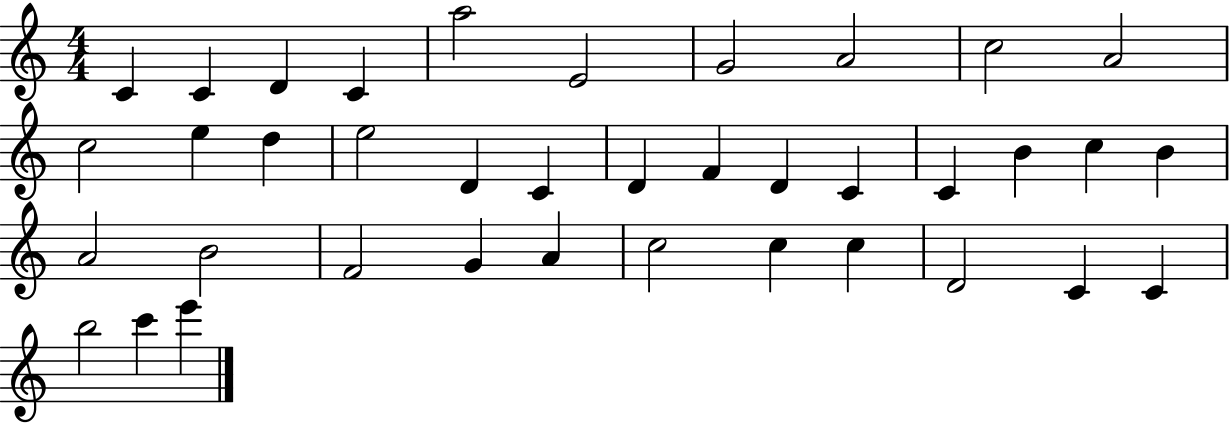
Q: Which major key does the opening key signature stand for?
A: C major